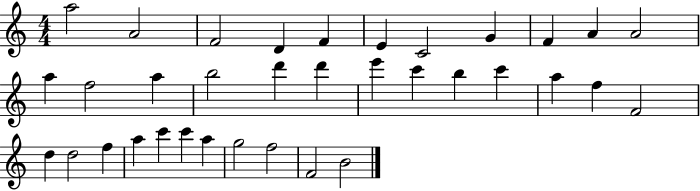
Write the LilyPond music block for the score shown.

{
  \clef treble
  \numericTimeSignature
  \time 4/4
  \key c \major
  a''2 a'2 | f'2 d'4 f'4 | e'4 c'2 g'4 | f'4 a'4 a'2 | \break a''4 f''2 a''4 | b''2 d'''4 d'''4 | e'''4 c'''4 b''4 c'''4 | a''4 f''4 f'2 | \break d''4 d''2 f''4 | a''4 c'''4 c'''4 a''4 | g''2 f''2 | f'2 b'2 | \break \bar "|."
}